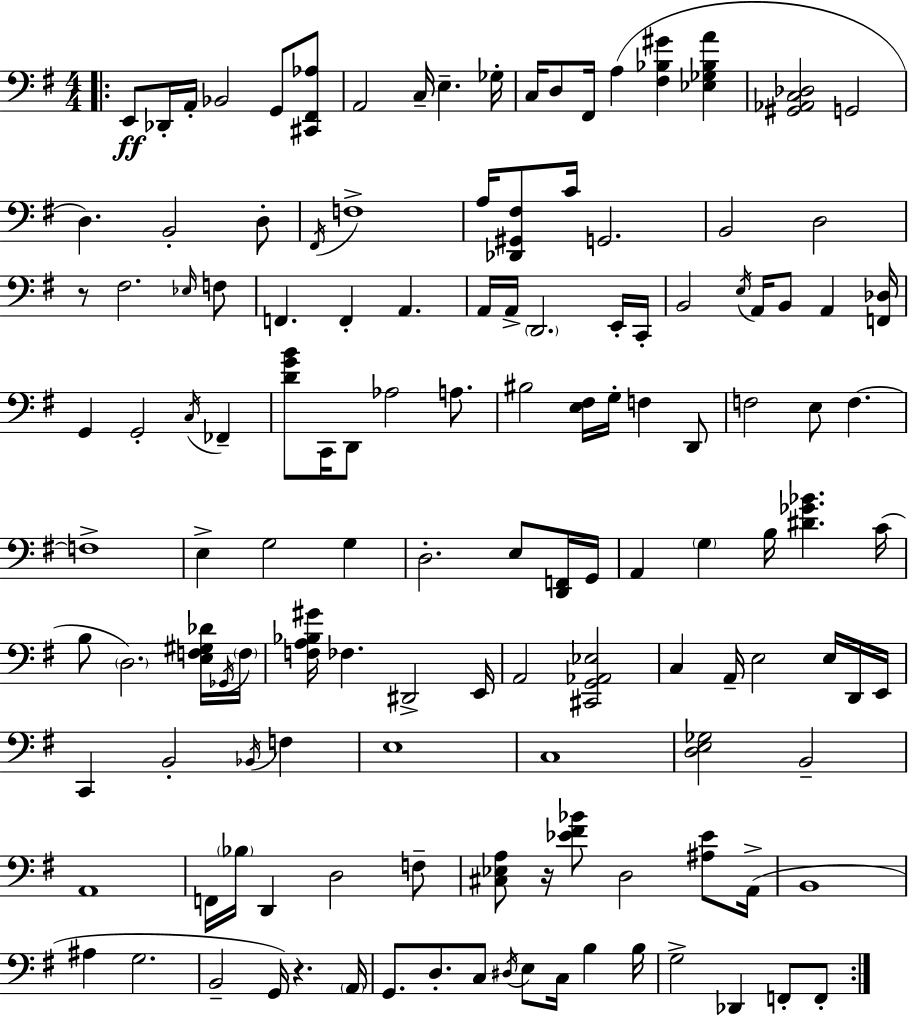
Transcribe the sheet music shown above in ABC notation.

X:1
T:
M:4/4
L:1/8
K:G clef=bass
|: !ff!E,, ._D,,/2 .A,,/2 _B,,4 G,, [^C,,F,,_A,] | A,,4 !tenuto!C,/2 !tenuto!E,3 ._G,/2 | C,/2 D, F,,/2 (A,2 [F,_B,^G]2 [_E,_G,_B,A]2 | [^G,,_A,,C,_D,]4 =G,,4 |
D,3) .B,,4 .D, | {/F,,/2} !accent!=F,8 | A,/2 [_D,,^G,,F,] C/2 =G,,6 | B,,4 D,4 |
z F,6 {_E,/2} =F, | =F,,3 .=F,,2 A,,3 | A,,/2 !accent!A,,/2 D,,6 .E,,/2 .C,,/2 | B,,4 {/E,/2} A,,/2 B,, A,,2 [=F,,_D,]/2 |
G,,2 .G,,4 {/C,/2} !tenuto!_F,,2 | [DGB] C,,/2 D,, _A,4 =A,3/2 | ^B,4 [E,F,]/2 .G,/2 =F,2 D,, | =F,4 E, =F,3- |
!accent!=F,8 | !accent!E,2 G,4 G,2 | .D,6 E, [D,,=F,,]/2 G,,/2 | A,,2 G,2 B,/2 [^D_G_B]3 (C/2 |
B, D,6) [E,=F,^G,_D]/2 {/_G,,/2} =F,/2 | [=F,A,_B,^G]/2 _F,3 !accent!^D,,4 E,,/2 | A,,4 [^C,,G,,_A,,_E,]4 | C,2 !tenuto!A,,/2 E,4 E,/2 D,,/2 E,,/2 |
C,,2 .B,,4 {/_B,,/2} =F,2 | E,8 | C,8 | [D,E,_G,]4 !tenuto!B,,4 |
A,,8 | =F,,/2 _B,/2 D,,2 D,4 !tenuto!=F, | [^C,_E,A,] z/2 [_EF_B] D,4 [^A,_E] (!accent!=A,,/2 | B,,8 |
^A,2 G,6 | !tenuto!B,,4 G,,/2) z3 A,,/2 | G,,3/2 .D,3/2 C, {/^D,/2} E, C,/2 B,2 B,/2 | !accent!G,4 _D,,2 .=F,, .=F,, :|